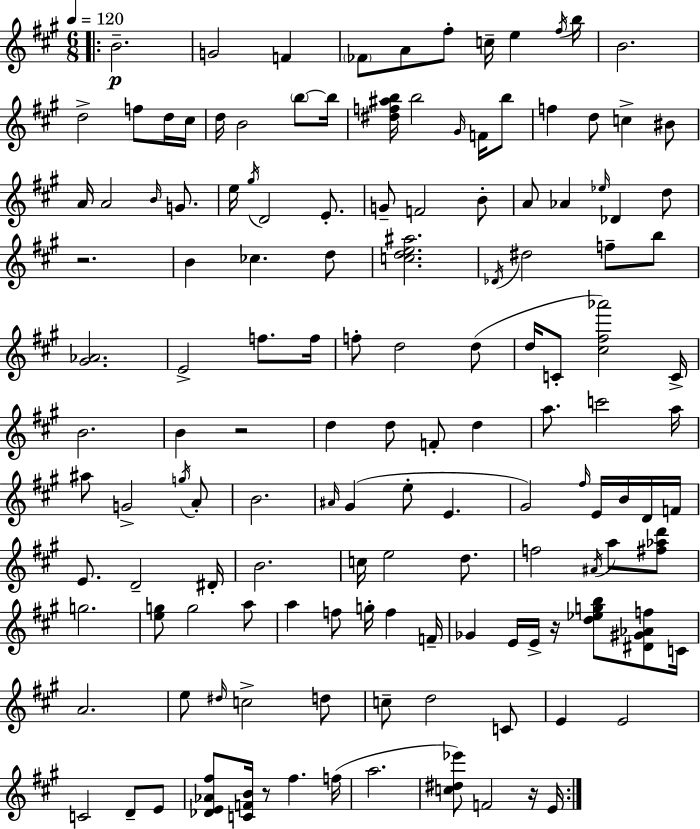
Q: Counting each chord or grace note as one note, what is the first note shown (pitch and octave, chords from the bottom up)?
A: B4